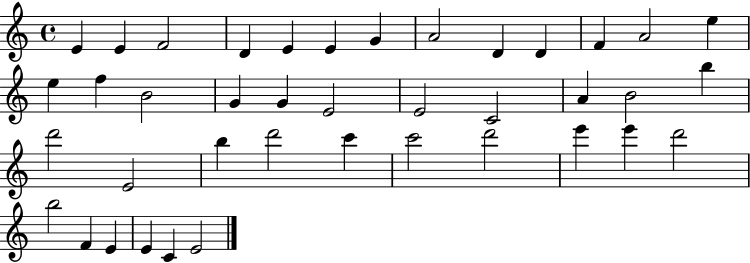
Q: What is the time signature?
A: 4/4